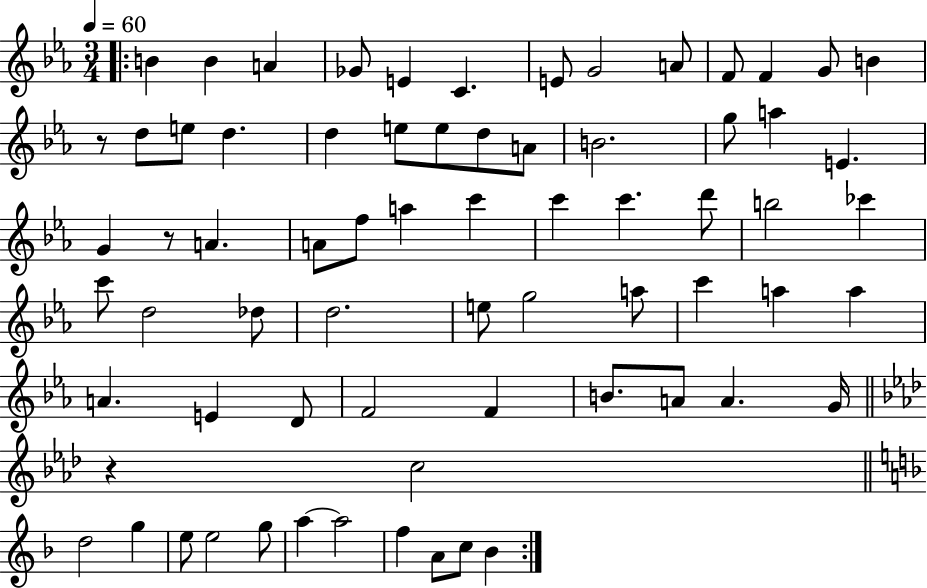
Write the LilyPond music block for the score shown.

{
  \clef treble
  \numericTimeSignature
  \time 3/4
  \key ees \major
  \tempo 4 = 60
  \repeat volta 2 { \bar ".|:" b'4 b'4 a'4 | ges'8 e'4 c'4. | e'8 g'2 a'8 | f'8 f'4 g'8 b'4 | \break r8 d''8 e''8 d''4. | d''4 e''8 e''8 d''8 a'8 | b'2. | g''8 a''4 e'4. | \break g'4 r8 a'4. | a'8 f''8 a''4 c'''4 | c'''4 c'''4. d'''8 | b''2 ces'''4 | \break c'''8 d''2 des''8 | d''2. | e''8 g''2 a''8 | c'''4 a''4 a''4 | \break a'4. e'4 d'8 | f'2 f'4 | b'8. a'8 a'4. g'16 | \bar "||" \break \key aes \major r4 c''2 | \bar "||" \break \key d \minor d''2 g''4 | e''8 e''2 g''8 | a''4~ a''2 | f''4 a'8 c''8 bes'4 | \break }
}